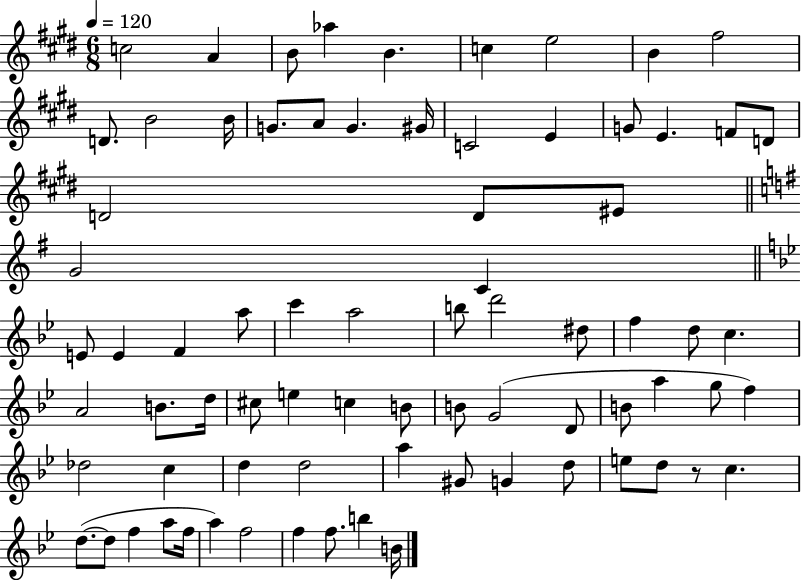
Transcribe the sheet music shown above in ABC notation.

X:1
T:
M:6/8
L:1/8
Q:1/4=120
K:E
=c4 A2 | B _a2 B3 | =c2 e4 | B2 f4 |
=D3/2 B4 B/2 | =G3/2 A =G3 ^G/2 | =C4 E2 | =G E3 =F =D |
=D4 =D ^E ||
K:G
G4 C2 ||
K:Bb
=E =E2 F2 a | c'2 a4 | =b d'4 ^d | f2 d c3 |
A4 =B3/2 d/2 | ^c =e2 =c2 =B | =B (G4 D | =B a2 g f2) |
_d4 c2 | d2 d4 | a2 ^G =G2 d | =e d z c3 |
(d3/2- d f2 a f/2 | a2) f4 | f2 f3/2 =b2 =B/2 |]